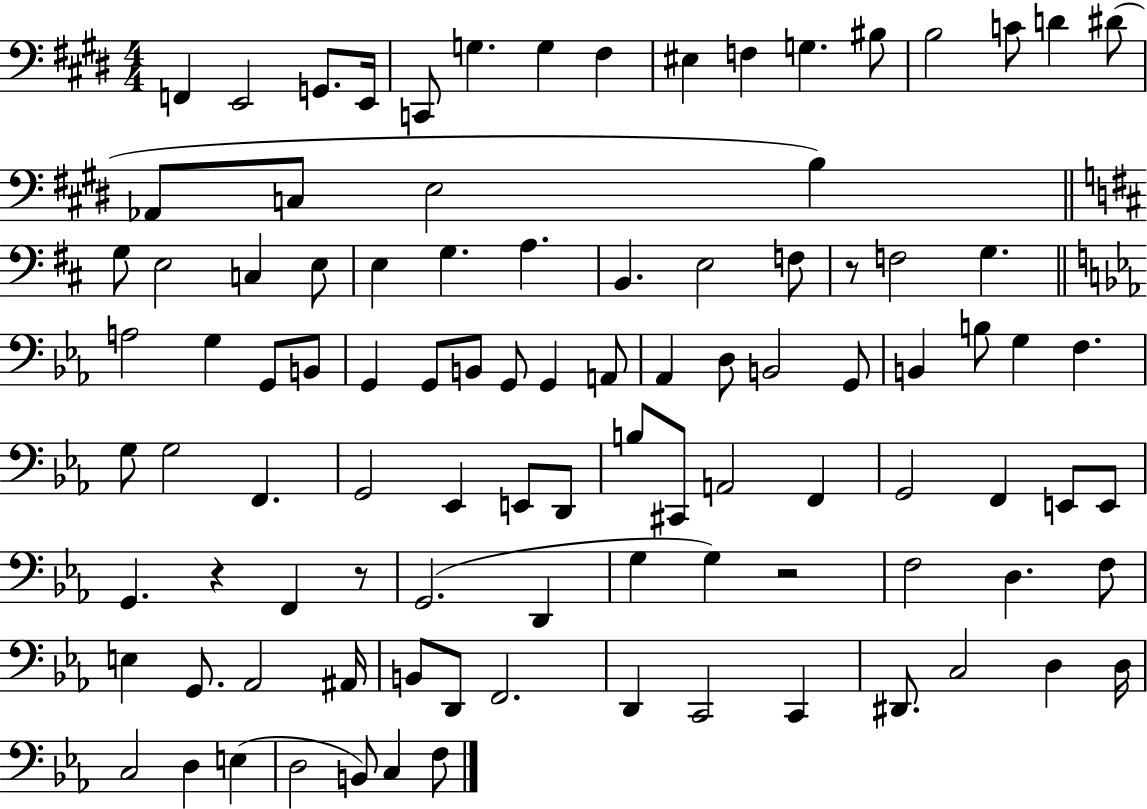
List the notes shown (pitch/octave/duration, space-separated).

F2/q E2/h G2/e. E2/s C2/e G3/q. G3/q F#3/q E#3/q F3/q G3/q. B#3/e B3/h C4/e D4/q D#4/e Ab2/e C3/e E3/h B3/q G3/e E3/h C3/q E3/e E3/q G3/q. A3/q. B2/q. E3/h F3/e R/e F3/h G3/q. A3/h G3/q G2/e B2/e G2/q G2/e B2/e G2/e G2/q A2/e Ab2/q D3/e B2/h G2/e B2/q B3/e G3/q F3/q. G3/e G3/h F2/q. G2/h Eb2/q E2/e D2/e B3/e C#2/e A2/h F2/q G2/h F2/q E2/e E2/e G2/q. R/q F2/q R/e G2/h. D2/q G3/q G3/q R/h F3/h D3/q. F3/e E3/q G2/e. Ab2/h A#2/s B2/e D2/e F2/h. D2/q C2/h C2/q D#2/e. C3/h D3/q D3/s C3/h D3/q E3/q D3/h B2/e C3/q F3/e